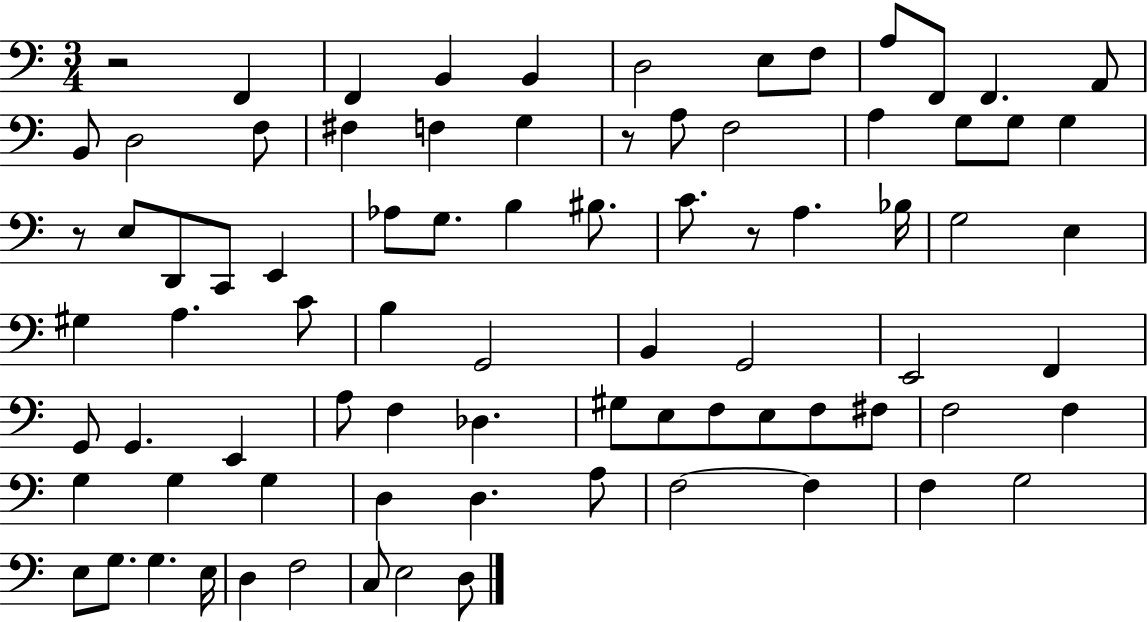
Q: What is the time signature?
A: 3/4